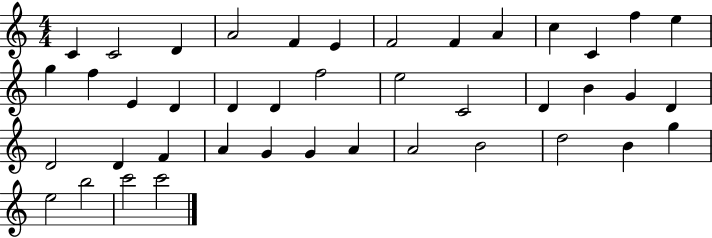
C4/q C4/h D4/q A4/h F4/q E4/q F4/h F4/q A4/q C5/q C4/q F5/q E5/q G5/q F5/q E4/q D4/q D4/q D4/q F5/h E5/h C4/h D4/q B4/q G4/q D4/q D4/h D4/q F4/q A4/q G4/q G4/q A4/q A4/h B4/h D5/h B4/q G5/q E5/h B5/h C6/h C6/h